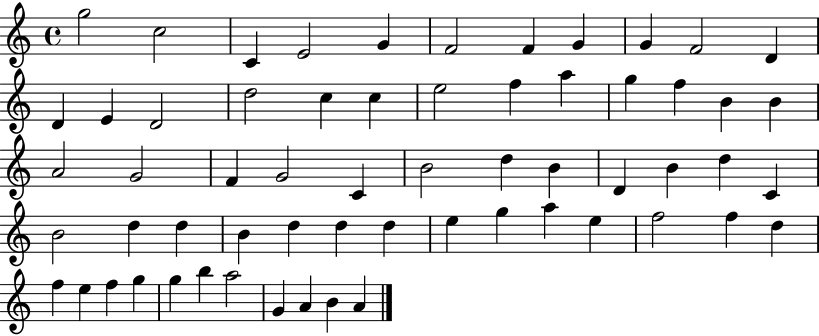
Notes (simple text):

G5/h C5/h C4/q E4/h G4/q F4/h F4/q G4/q G4/q F4/h D4/q D4/q E4/q D4/h D5/h C5/q C5/q E5/h F5/q A5/q G5/q F5/q B4/q B4/q A4/h G4/h F4/q G4/h C4/q B4/h D5/q B4/q D4/q B4/q D5/q C4/q B4/h D5/q D5/q B4/q D5/q D5/q D5/q E5/q G5/q A5/q E5/q F5/h F5/q D5/q F5/q E5/q F5/q G5/q G5/q B5/q A5/h G4/q A4/q B4/q A4/q